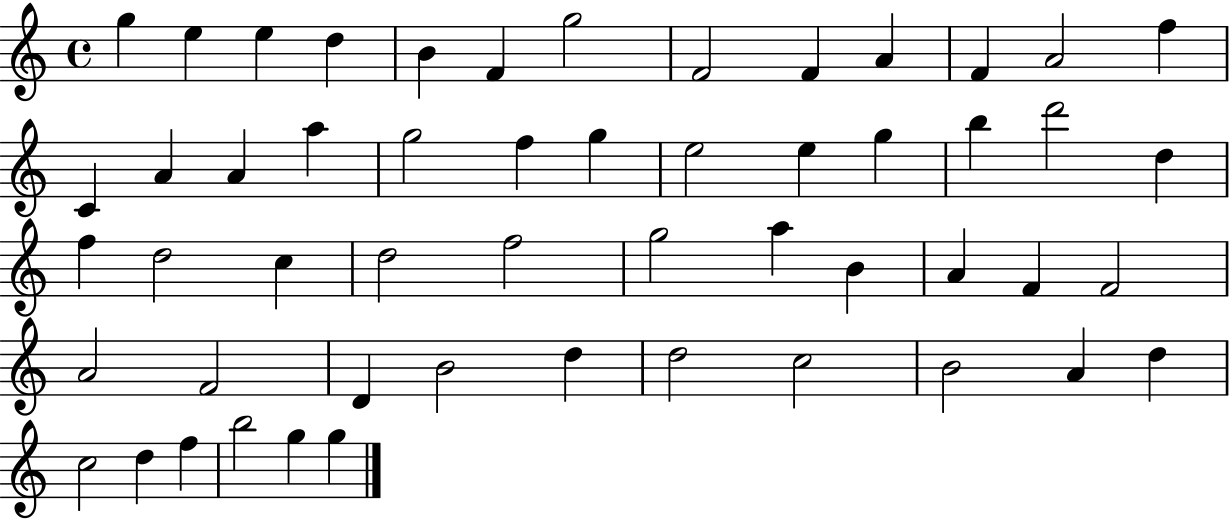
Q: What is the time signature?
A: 4/4